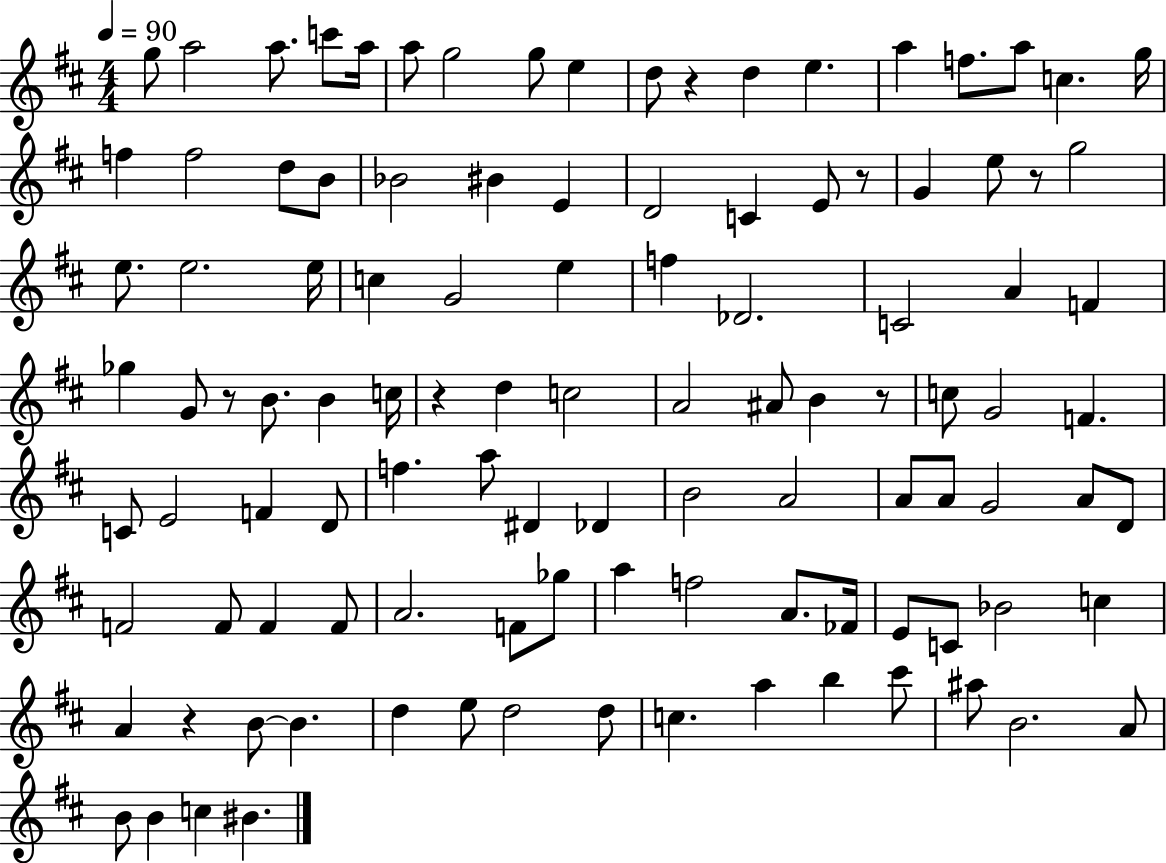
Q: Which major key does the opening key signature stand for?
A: D major